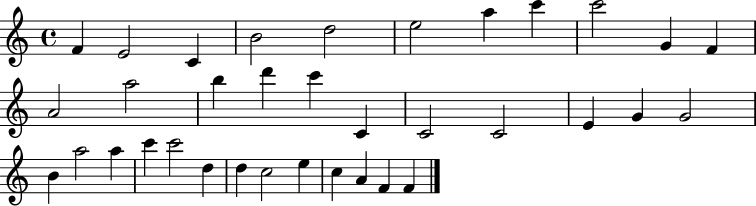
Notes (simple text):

F4/q E4/h C4/q B4/h D5/h E5/h A5/q C6/q C6/h G4/q F4/q A4/h A5/h B5/q D6/q C6/q C4/q C4/h C4/h E4/q G4/q G4/h B4/q A5/h A5/q C6/q C6/h D5/q D5/q C5/h E5/q C5/q A4/q F4/q F4/q